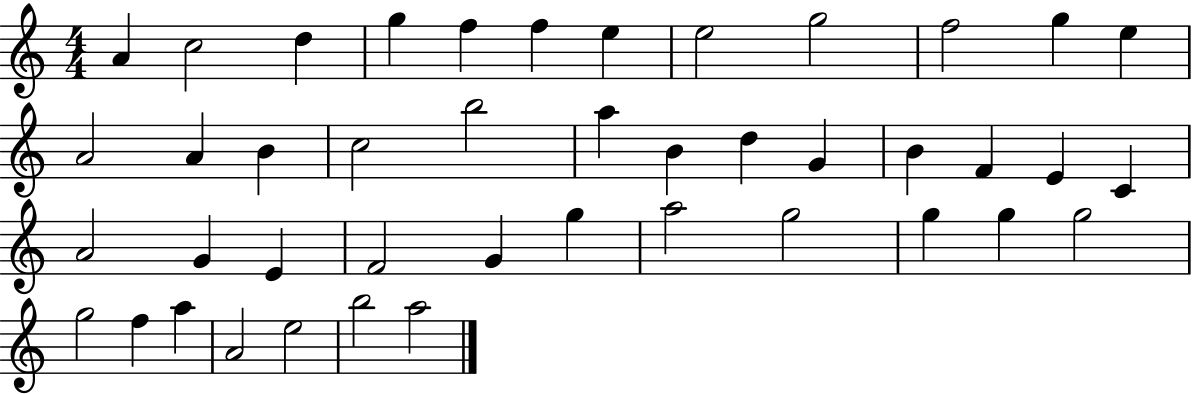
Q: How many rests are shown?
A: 0